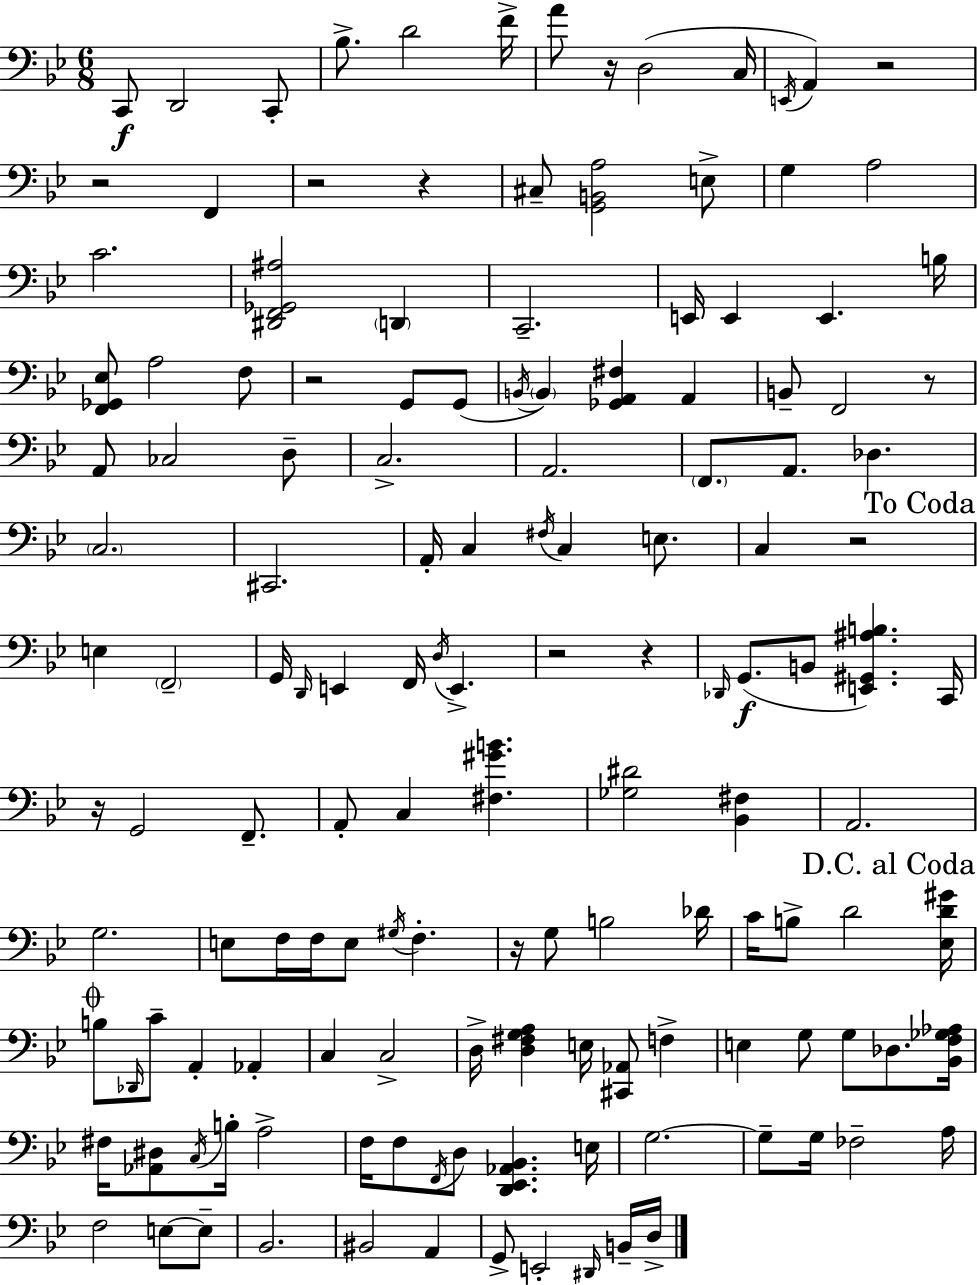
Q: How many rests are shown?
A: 12